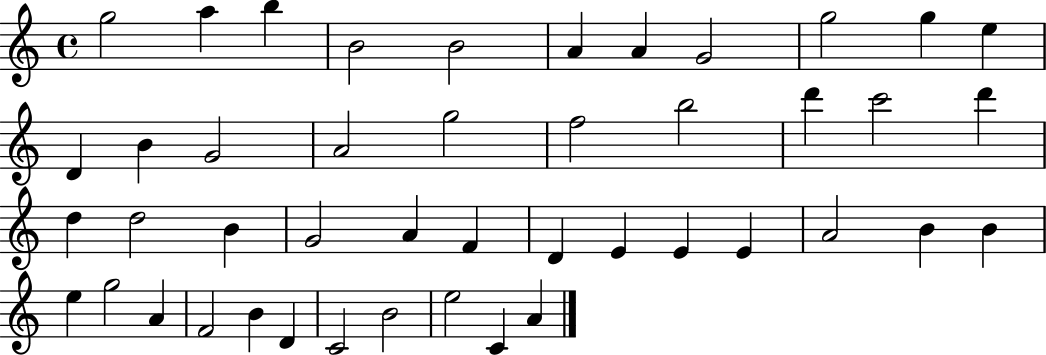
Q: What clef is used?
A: treble